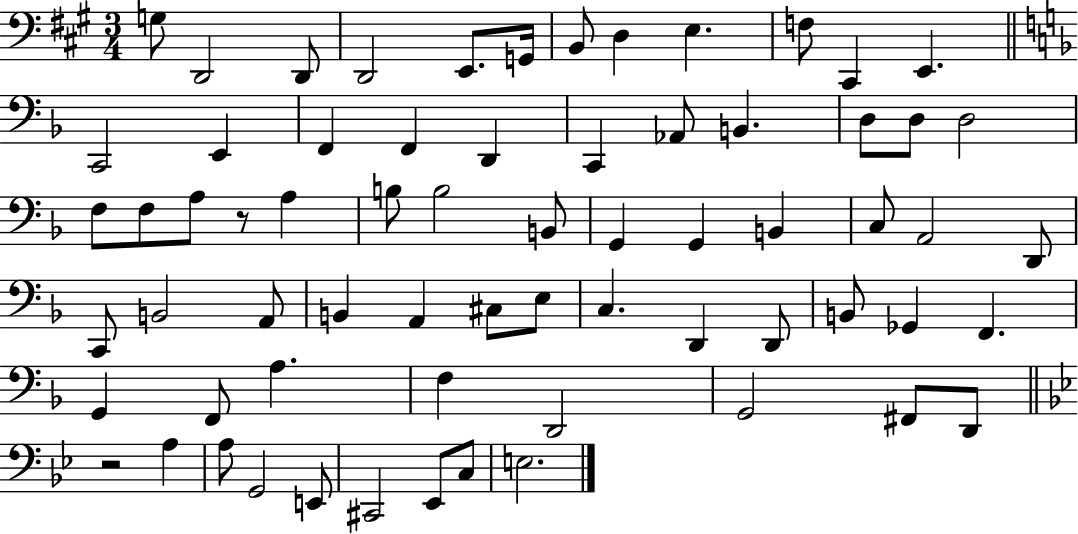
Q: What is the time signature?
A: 3/4